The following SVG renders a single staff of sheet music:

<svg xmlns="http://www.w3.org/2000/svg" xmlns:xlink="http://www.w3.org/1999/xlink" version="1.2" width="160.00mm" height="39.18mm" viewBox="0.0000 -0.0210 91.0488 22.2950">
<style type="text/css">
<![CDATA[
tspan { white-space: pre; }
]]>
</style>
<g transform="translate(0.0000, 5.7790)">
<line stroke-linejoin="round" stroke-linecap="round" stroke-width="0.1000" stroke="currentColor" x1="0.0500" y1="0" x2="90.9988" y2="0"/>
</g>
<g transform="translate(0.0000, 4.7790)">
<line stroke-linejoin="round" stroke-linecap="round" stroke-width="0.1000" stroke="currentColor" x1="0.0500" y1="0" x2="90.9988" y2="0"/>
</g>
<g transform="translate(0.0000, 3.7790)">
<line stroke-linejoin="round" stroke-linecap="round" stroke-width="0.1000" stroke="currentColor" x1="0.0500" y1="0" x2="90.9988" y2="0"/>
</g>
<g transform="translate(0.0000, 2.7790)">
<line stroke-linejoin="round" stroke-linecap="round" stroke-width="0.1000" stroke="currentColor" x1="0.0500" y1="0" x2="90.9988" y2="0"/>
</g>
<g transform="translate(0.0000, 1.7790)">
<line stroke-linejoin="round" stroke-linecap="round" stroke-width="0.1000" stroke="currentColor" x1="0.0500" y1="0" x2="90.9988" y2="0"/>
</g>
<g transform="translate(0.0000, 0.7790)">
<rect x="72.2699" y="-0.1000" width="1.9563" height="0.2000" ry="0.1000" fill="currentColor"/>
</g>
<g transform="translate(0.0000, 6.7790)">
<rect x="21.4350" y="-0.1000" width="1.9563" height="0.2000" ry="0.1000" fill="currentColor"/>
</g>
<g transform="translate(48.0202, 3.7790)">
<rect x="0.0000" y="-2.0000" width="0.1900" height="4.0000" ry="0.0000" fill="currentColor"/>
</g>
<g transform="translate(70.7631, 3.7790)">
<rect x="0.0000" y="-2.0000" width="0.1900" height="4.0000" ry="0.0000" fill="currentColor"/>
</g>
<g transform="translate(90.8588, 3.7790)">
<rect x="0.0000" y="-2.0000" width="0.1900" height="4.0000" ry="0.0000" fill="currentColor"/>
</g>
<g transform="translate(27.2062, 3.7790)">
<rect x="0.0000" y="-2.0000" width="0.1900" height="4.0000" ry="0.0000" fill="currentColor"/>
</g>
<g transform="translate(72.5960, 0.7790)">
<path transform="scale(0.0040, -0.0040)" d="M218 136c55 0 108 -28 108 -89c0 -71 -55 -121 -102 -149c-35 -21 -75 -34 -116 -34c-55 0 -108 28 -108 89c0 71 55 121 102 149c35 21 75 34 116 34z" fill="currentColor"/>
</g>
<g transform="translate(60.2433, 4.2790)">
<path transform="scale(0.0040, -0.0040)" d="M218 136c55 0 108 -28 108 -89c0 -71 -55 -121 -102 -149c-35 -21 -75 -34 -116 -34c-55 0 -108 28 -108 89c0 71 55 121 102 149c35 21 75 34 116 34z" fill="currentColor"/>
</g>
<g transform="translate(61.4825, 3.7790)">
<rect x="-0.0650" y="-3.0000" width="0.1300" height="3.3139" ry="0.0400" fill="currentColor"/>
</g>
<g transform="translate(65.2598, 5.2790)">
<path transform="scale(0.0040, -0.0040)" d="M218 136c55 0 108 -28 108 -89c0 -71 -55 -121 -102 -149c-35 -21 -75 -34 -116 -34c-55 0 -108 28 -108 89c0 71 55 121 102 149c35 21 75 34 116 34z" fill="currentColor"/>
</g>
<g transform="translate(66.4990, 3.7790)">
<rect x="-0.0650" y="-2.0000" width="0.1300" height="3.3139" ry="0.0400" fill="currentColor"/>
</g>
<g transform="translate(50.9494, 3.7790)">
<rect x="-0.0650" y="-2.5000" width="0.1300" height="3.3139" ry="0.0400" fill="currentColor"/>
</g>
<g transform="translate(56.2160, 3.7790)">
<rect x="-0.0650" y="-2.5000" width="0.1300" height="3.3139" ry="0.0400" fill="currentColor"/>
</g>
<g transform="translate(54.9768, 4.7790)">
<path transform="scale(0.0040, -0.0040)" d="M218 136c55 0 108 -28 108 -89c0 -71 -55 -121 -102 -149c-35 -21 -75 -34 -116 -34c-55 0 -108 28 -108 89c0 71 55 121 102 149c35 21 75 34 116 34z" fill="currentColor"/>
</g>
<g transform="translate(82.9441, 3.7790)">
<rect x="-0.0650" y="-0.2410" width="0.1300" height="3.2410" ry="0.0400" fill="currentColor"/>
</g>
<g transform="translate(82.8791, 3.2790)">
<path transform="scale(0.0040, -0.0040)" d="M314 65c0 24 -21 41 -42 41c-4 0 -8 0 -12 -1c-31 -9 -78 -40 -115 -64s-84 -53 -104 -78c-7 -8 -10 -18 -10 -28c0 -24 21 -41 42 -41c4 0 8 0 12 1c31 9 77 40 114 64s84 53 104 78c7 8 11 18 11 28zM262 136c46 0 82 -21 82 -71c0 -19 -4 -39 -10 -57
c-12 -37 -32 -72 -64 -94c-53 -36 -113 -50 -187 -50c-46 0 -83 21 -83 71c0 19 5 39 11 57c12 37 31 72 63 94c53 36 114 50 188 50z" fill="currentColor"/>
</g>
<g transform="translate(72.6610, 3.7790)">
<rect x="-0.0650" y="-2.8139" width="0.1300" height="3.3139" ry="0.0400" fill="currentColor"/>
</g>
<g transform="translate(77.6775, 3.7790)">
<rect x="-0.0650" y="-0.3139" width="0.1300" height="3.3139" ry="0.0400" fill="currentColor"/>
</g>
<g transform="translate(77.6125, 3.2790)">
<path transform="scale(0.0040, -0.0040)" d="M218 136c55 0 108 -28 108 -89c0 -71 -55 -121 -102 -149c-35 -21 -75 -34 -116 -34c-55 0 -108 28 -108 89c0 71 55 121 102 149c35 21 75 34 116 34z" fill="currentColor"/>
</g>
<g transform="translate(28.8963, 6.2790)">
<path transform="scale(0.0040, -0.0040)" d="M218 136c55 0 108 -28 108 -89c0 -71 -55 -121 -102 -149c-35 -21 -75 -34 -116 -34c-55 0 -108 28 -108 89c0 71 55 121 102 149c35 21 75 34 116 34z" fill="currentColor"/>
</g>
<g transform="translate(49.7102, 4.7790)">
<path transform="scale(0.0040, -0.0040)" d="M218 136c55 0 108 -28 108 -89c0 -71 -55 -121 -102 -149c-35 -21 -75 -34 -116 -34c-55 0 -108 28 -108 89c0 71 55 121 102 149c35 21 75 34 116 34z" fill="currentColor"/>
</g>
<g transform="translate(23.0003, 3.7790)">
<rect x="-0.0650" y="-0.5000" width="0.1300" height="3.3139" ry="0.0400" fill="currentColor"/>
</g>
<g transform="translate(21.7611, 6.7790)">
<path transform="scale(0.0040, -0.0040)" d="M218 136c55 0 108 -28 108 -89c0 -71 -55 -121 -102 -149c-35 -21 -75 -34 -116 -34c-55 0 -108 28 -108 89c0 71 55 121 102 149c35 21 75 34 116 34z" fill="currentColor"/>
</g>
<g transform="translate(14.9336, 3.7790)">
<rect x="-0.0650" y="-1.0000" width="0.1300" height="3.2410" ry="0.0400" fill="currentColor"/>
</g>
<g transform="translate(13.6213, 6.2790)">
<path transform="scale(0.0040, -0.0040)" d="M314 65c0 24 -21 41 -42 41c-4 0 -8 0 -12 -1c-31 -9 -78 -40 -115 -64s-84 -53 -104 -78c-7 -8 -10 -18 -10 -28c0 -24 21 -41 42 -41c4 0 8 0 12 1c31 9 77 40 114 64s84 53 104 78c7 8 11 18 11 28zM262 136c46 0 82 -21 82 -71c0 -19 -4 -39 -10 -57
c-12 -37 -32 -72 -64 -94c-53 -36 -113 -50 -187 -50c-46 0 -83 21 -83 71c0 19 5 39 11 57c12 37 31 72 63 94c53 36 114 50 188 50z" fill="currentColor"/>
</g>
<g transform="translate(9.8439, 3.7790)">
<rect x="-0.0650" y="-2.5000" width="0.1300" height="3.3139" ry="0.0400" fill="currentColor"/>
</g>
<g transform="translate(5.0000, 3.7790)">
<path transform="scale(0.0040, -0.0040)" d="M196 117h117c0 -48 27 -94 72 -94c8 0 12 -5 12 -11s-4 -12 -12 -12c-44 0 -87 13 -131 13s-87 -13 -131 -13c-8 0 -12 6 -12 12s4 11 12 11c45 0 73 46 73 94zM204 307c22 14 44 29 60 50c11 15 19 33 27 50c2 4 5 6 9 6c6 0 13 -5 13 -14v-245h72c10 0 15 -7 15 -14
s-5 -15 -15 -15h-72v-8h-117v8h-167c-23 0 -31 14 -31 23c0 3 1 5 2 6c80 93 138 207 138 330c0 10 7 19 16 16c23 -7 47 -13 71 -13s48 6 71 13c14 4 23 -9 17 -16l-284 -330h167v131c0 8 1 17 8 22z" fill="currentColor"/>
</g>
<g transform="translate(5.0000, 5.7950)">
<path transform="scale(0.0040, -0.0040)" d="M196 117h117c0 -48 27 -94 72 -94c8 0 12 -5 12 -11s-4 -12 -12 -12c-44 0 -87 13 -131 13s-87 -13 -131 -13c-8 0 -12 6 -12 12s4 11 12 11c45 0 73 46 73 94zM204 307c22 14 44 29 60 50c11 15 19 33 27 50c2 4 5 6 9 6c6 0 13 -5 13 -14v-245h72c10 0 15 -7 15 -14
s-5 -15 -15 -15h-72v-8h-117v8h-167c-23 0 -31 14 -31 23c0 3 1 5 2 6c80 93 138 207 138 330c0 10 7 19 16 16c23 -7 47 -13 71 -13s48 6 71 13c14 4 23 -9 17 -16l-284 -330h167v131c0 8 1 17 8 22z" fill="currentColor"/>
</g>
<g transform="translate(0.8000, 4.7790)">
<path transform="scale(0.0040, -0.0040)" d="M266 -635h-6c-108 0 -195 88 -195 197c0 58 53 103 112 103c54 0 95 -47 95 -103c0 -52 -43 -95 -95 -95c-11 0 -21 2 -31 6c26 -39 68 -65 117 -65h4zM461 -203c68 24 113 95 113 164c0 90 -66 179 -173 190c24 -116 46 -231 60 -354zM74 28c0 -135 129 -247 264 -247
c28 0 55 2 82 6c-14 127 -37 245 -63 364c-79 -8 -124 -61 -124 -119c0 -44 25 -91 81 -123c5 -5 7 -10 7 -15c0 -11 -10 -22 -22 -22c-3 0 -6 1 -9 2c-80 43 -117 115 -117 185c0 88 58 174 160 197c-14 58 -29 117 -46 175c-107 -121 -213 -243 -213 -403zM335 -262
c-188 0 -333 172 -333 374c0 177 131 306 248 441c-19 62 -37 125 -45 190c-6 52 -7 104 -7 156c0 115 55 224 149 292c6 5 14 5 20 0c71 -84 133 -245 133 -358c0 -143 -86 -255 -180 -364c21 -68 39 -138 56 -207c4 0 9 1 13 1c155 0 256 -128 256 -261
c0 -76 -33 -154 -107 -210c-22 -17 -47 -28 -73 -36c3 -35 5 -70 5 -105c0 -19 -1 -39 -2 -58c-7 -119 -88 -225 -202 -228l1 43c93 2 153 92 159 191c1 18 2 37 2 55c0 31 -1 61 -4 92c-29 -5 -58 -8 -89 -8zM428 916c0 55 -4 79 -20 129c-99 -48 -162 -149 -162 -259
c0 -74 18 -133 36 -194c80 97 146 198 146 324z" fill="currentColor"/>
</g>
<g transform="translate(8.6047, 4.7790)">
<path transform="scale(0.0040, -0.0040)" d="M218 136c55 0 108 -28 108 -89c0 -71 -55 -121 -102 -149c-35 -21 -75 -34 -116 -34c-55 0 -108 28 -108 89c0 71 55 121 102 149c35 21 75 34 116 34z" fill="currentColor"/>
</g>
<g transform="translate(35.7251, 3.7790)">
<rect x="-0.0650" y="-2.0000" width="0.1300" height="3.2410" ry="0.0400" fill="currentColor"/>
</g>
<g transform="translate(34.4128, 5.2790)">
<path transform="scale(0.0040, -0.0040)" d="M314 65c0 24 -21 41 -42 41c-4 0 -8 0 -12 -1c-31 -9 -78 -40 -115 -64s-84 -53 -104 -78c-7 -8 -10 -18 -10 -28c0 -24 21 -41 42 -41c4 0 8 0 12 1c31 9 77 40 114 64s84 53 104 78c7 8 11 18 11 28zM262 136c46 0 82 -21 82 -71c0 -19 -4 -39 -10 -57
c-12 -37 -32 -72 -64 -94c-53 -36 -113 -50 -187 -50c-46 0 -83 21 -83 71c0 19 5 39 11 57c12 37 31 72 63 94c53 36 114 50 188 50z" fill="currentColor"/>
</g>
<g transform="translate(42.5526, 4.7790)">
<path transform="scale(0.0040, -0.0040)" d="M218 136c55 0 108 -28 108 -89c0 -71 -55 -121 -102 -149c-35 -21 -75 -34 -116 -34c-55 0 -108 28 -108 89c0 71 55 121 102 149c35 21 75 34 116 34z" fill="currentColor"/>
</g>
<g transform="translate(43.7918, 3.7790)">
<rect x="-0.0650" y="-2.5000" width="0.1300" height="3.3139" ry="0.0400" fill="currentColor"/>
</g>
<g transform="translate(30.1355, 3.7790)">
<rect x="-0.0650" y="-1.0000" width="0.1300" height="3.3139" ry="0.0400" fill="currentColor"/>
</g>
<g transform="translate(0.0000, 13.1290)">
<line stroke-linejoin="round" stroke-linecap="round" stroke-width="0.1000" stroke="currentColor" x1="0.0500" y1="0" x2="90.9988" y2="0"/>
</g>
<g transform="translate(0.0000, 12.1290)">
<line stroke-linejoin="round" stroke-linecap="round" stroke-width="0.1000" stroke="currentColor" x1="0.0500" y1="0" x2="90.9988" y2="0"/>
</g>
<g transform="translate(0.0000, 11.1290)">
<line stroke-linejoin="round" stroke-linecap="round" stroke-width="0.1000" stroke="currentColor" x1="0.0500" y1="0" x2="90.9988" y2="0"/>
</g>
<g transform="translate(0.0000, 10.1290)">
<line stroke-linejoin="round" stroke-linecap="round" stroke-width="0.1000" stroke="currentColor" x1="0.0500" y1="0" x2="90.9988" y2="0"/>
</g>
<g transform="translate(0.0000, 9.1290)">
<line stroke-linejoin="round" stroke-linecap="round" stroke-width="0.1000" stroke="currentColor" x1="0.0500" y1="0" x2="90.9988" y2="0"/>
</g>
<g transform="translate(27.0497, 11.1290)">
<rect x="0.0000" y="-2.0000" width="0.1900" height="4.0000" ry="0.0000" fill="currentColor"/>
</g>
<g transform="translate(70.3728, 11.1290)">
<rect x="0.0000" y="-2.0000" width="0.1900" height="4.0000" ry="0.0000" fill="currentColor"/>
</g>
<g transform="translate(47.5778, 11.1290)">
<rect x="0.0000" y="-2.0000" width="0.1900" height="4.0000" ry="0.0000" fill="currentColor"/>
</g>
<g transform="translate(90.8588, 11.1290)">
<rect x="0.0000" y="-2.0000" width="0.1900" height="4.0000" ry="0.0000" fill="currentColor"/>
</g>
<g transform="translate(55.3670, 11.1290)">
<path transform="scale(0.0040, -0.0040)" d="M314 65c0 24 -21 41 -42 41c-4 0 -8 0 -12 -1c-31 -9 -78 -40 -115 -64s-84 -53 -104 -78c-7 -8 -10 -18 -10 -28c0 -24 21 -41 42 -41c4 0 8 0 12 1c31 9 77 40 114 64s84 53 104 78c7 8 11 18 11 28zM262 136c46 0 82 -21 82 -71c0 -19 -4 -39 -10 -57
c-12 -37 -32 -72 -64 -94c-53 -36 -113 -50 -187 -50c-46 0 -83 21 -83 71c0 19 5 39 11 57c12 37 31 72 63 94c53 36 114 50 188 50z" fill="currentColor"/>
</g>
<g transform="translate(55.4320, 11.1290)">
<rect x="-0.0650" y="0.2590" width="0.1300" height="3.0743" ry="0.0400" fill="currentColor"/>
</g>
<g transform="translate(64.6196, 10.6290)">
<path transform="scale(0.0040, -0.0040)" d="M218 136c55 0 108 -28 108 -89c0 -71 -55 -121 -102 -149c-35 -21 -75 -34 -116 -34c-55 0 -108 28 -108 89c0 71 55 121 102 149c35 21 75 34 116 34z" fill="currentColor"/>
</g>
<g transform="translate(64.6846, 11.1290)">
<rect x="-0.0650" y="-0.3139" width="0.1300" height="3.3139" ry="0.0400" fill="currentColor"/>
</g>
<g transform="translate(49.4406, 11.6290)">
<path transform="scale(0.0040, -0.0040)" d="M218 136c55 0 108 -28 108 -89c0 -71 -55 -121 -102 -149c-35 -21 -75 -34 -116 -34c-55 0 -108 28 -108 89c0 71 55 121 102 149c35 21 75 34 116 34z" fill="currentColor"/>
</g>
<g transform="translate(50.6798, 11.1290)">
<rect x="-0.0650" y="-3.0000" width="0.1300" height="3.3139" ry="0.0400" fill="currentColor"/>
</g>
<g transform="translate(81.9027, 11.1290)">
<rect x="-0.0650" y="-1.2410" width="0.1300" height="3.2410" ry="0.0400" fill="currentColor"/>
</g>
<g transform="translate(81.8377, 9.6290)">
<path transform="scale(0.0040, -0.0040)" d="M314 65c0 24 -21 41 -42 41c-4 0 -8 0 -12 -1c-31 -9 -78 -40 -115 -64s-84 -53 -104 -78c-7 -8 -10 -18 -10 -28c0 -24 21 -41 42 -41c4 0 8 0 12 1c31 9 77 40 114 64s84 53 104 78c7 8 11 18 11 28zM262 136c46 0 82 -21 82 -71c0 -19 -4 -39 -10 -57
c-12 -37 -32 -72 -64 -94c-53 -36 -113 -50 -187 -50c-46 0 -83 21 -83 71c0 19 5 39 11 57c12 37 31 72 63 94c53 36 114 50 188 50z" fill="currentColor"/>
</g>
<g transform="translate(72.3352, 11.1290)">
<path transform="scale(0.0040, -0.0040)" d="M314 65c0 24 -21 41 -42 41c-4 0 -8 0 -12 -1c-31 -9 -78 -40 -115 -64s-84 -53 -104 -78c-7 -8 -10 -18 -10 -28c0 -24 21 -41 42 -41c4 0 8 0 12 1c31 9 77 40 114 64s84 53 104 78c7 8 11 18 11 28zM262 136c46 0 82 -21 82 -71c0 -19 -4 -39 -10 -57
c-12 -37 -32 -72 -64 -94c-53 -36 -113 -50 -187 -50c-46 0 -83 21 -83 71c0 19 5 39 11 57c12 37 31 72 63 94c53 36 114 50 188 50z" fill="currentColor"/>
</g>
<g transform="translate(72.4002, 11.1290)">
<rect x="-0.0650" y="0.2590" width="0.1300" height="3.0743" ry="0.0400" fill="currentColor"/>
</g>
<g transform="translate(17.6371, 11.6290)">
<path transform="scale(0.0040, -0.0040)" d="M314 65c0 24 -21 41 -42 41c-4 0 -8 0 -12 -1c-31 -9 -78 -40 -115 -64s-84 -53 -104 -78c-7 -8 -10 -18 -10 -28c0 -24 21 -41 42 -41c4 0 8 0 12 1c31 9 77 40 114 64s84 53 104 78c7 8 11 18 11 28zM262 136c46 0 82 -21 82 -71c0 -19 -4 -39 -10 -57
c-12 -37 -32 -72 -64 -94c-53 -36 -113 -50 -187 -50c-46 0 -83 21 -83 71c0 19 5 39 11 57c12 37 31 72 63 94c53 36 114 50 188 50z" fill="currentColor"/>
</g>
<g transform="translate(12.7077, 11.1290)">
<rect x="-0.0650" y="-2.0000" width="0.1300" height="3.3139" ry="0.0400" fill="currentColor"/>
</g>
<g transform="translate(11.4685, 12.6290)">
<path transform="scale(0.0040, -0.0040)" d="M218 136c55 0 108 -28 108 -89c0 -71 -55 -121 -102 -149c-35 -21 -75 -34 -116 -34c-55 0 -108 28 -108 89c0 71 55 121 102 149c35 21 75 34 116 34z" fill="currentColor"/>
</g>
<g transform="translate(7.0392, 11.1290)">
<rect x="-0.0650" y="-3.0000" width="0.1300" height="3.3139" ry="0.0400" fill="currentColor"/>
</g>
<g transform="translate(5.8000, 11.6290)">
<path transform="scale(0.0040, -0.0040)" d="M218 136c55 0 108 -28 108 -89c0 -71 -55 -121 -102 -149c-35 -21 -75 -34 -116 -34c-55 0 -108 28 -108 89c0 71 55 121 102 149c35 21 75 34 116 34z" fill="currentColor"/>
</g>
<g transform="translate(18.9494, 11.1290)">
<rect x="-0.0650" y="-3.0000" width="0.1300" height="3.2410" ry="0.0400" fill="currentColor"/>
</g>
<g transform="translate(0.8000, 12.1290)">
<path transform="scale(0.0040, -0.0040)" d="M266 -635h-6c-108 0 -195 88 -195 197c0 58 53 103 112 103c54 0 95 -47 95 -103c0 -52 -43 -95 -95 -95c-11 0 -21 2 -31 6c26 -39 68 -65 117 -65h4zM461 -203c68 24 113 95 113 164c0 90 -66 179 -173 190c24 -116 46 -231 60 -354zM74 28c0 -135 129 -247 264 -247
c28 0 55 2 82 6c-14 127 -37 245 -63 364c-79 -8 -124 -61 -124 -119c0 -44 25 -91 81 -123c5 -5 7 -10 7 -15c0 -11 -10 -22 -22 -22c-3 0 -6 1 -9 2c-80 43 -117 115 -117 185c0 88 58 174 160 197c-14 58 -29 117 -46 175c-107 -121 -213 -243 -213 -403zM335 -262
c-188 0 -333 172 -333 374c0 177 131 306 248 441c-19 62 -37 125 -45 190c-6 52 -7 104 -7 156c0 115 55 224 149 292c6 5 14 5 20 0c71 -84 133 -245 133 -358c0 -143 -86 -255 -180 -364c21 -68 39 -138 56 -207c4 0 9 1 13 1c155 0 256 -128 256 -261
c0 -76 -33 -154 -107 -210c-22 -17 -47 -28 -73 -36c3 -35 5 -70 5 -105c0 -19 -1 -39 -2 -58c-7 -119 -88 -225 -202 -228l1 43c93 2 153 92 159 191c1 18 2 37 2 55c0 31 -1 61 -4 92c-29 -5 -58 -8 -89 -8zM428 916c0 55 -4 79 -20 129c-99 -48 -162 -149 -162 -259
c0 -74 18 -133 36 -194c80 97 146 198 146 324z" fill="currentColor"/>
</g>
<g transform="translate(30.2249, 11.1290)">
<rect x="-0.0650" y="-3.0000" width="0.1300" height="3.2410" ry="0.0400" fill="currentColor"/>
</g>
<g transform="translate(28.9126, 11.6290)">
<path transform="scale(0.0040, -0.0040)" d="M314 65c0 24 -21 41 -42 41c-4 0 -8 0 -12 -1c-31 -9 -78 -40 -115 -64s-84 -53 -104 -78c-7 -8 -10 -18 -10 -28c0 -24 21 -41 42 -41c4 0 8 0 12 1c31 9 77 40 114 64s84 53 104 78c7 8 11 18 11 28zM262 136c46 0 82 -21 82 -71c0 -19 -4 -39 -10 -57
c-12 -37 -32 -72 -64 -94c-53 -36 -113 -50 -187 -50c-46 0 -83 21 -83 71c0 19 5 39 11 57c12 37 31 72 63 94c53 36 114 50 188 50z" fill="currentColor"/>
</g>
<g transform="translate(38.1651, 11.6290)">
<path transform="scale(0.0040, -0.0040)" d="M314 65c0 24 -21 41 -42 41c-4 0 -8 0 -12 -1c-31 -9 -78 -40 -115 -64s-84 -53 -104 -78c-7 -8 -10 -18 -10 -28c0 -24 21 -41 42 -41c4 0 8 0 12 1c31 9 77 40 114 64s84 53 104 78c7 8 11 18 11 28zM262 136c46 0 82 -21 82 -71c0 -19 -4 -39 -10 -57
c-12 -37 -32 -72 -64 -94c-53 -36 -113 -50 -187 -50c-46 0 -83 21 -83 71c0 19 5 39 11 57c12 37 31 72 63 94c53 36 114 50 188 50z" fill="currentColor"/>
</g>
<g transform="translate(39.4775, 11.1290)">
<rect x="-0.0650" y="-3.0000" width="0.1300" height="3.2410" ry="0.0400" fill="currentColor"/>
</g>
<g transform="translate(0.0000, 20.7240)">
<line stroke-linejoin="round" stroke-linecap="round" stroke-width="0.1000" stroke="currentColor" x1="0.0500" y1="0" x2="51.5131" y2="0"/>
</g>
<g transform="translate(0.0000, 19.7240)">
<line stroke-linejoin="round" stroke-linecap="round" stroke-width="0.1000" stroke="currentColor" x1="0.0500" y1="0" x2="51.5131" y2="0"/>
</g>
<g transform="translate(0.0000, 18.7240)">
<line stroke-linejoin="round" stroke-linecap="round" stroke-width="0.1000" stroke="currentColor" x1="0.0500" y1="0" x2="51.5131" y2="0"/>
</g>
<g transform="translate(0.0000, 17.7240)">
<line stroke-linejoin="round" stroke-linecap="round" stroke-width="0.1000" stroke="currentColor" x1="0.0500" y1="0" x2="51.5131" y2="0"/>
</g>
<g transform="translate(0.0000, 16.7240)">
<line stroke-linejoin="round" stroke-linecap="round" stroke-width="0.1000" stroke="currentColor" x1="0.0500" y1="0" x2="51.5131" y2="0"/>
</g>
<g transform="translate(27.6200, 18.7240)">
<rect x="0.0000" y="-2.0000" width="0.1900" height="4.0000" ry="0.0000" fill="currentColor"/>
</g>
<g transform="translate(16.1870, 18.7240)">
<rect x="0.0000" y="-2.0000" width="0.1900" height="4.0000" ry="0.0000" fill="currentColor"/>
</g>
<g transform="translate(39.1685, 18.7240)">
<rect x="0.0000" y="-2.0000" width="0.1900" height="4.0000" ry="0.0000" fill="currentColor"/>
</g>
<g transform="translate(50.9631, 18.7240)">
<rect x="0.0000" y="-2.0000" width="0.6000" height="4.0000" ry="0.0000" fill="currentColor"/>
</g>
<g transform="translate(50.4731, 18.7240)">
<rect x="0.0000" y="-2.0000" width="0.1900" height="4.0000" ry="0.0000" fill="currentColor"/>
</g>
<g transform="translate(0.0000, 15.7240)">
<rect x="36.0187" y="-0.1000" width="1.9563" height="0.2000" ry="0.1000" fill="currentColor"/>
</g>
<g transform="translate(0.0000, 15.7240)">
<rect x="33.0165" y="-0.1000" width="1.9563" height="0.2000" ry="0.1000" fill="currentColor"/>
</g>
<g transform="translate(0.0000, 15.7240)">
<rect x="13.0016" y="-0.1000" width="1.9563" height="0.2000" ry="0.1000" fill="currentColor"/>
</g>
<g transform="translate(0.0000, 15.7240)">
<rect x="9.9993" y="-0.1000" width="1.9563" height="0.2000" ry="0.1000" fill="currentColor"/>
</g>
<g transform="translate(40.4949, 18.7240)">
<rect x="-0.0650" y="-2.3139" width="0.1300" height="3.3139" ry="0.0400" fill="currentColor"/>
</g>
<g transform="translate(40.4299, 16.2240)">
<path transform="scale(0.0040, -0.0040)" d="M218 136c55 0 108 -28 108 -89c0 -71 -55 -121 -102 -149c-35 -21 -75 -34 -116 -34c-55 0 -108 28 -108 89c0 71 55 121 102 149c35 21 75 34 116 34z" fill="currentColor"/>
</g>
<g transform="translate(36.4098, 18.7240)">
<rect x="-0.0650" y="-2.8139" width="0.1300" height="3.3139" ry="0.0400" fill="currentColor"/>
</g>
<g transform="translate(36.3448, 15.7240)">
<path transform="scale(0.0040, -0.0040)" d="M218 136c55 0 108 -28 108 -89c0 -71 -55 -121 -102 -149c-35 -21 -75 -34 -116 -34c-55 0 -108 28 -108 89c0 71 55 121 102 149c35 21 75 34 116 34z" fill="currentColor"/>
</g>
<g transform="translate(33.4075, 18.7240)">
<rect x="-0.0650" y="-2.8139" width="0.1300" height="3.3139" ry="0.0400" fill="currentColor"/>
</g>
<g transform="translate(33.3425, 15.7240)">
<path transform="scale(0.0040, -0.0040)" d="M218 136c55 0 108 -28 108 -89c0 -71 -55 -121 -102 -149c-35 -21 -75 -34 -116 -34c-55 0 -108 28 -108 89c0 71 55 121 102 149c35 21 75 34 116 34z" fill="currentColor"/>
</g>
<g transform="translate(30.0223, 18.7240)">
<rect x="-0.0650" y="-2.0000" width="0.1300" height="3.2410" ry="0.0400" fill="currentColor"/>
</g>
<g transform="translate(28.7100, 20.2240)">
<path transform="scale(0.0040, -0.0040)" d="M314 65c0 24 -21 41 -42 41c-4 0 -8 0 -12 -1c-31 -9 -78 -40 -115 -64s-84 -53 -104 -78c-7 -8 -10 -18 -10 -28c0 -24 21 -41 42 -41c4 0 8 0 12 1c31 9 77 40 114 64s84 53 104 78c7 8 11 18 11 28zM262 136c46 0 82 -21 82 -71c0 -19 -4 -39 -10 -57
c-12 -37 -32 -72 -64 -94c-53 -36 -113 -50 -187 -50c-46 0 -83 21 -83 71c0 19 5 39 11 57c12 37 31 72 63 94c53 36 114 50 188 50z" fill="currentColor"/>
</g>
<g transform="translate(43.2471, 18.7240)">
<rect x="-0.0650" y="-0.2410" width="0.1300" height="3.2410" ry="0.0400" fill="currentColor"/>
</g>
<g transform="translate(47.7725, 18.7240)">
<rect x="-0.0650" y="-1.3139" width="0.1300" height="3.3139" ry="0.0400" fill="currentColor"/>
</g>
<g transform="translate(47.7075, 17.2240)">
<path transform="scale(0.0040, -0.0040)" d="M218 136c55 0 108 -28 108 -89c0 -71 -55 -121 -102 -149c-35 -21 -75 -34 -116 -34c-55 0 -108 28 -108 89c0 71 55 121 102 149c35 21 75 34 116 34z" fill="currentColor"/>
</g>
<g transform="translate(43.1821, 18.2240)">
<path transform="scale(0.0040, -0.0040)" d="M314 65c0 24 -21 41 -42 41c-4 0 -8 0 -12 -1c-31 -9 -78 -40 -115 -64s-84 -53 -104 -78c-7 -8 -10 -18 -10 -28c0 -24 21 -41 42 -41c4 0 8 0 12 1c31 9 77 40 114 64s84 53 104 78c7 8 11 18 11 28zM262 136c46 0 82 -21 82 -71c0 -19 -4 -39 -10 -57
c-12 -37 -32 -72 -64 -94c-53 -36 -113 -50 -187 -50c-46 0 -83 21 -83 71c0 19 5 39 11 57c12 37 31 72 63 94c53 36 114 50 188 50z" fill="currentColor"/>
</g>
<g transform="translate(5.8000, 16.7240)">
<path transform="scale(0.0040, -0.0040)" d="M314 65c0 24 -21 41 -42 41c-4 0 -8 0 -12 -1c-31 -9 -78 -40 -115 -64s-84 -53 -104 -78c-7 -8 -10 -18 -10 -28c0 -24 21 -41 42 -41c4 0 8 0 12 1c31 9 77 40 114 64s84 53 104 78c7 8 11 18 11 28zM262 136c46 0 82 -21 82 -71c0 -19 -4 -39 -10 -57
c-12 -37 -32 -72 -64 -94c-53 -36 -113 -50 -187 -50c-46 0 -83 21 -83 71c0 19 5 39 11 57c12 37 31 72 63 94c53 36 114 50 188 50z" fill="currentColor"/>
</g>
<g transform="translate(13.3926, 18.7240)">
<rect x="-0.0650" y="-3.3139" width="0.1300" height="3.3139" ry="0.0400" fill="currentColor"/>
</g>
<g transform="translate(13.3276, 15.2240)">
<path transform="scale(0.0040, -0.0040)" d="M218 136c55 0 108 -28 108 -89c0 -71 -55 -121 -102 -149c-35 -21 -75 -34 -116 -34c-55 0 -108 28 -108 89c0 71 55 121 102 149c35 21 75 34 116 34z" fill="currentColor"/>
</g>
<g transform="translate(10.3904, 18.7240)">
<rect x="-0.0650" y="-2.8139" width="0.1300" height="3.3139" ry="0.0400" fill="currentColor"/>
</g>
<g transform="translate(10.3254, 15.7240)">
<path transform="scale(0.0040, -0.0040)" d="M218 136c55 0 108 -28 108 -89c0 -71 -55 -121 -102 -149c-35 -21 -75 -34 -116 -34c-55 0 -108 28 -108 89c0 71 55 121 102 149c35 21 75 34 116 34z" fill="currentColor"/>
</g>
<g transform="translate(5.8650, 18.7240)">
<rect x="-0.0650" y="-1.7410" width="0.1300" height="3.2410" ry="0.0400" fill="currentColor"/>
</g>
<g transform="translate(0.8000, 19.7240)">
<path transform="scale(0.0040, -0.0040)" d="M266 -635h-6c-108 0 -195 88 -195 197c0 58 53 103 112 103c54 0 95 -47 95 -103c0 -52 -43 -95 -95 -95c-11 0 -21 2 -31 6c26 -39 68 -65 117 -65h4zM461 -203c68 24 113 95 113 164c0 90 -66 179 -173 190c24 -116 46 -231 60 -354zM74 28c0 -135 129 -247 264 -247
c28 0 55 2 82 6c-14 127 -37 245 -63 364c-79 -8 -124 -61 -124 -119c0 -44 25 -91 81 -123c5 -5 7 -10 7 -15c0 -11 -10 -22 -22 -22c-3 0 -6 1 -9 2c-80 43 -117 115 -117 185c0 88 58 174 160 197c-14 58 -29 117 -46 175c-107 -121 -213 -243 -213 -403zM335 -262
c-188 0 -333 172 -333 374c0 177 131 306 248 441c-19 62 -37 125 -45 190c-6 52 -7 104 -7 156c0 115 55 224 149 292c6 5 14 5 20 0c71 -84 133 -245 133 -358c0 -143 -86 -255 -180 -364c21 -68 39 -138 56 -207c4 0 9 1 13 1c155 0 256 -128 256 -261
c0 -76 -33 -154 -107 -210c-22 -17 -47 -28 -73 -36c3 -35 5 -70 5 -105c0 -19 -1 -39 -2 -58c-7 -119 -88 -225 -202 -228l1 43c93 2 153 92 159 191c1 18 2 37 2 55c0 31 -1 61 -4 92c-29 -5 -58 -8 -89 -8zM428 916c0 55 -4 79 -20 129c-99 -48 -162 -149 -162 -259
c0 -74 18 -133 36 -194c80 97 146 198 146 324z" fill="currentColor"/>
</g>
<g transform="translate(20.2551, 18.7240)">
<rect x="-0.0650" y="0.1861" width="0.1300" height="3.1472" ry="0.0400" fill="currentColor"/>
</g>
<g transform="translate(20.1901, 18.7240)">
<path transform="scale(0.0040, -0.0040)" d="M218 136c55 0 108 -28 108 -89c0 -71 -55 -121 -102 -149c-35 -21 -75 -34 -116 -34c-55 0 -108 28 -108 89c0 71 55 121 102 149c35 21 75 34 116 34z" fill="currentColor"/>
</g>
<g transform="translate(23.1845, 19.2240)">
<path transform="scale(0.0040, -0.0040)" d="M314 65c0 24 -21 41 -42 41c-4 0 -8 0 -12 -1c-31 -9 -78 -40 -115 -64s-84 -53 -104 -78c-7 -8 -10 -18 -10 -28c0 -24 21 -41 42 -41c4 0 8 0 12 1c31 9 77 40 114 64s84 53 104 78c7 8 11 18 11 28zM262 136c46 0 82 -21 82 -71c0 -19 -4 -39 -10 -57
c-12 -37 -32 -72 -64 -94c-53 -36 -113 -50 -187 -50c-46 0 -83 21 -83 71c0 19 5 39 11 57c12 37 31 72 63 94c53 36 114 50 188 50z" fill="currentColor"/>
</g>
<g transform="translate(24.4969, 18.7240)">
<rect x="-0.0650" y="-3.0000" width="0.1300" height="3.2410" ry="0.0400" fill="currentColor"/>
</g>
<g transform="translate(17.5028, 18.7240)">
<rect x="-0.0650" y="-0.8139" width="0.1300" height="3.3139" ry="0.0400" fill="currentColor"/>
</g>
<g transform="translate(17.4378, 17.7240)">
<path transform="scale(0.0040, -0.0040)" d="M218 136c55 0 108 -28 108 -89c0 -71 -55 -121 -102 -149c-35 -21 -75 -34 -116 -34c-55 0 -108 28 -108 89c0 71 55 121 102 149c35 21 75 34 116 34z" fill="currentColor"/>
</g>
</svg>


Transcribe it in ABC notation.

X:1
T:
M:4/4
L:1/8
K:C
G2 D4 C2 | D2 F4 G2 | G2 G2 A2 F2 | a2 c2 c4 |
A2 F2 A4 | A4 A4 | A2 B4 c2 | B4 e4 |
f4 a2 b2 | d2 B2 A4 | F4 a2 a2 | g2 c4 e2 |]